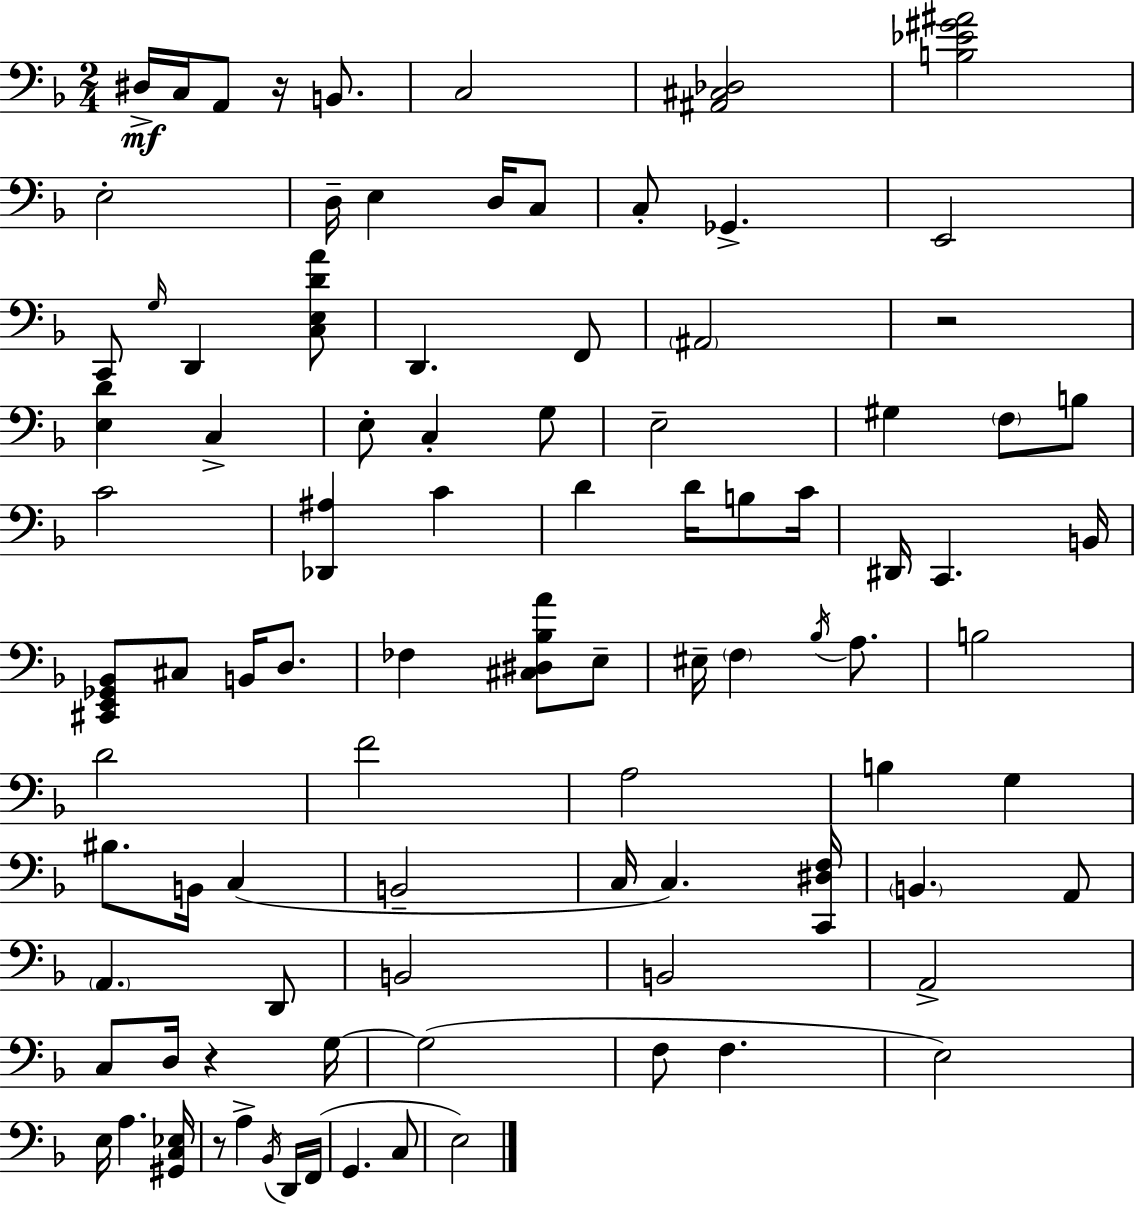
{
  \clef bass
  \numericTimeSignature
  \time 2/4
  \key d \minor
  dis16->\mf c16 a,8 r16 b,8. | c2 | <ais, cis des>2 | <b ees' gis' ais'>2 | \break e2-. | d16-- e4 d16 c8 | c8-. ges,4.-> | e,2 | \break c,8 \grace { g16 } d,4 <c e d' a'>8 | d,4. f,8 | \parenthesize ais,2 | r2 | \break <e d'>4 c4-> | e8-. c4-. g8 | e2-- | gis4 \parenthesize f8 b8 | \break c'2 | <des, ais>4 c'4 | d'4 d'16 b8 c'16 | dis,16 c,4. b,16 | \break <cis, e, ges, bes,>8 cis8 b,16 d8. | fes4 <cis dis bes a'>8 e8-- | eis16-- \parenthesize f4 \acciaccatura { bes16 } a8. | b2 | \break d'2 | f'2 | a2 | b4 g4 | \break bis8. b,16 c4( | b,2-- | c16 c4.) <c, dis f>16 | \parenthesize b,4. a,8 | \break \parenthesize a,4. d,8 | b,2 | b,2 | a,2-> | \break c8 d16 r4 g16~ | g2( | f8 f4. | e2) | \break e16 a4. <gis, c ees>16 | r8 a4-> \acciaccatura { bes,16 } d,16 f,16( | g,4. c8 | e2) | \break \bar "|."
}